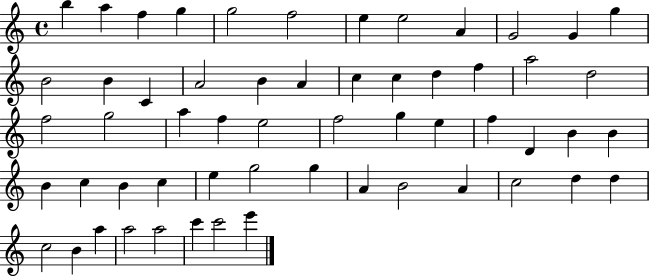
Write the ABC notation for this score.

X:1
T:
M:C
L:1/8
K:C
b2 a2 f2 g2 | g4 f4 | e2 e4 A2 | G4 G2 g2 |
B4 B2 C2 | A4 B2 A2 | c2 c2 d2 f2 | a4 d4 |
f4 g4 | a2 f2 e4 | f4 g2 e2 | f2 D2 B2 B2 |
B2 c2 B2 c2 | e2 g4 g2 | A2 B4 A2 | c4 d2 d2 |
c4 B2 a2 | a4 a4 | c'2 c'4 e'2 |]